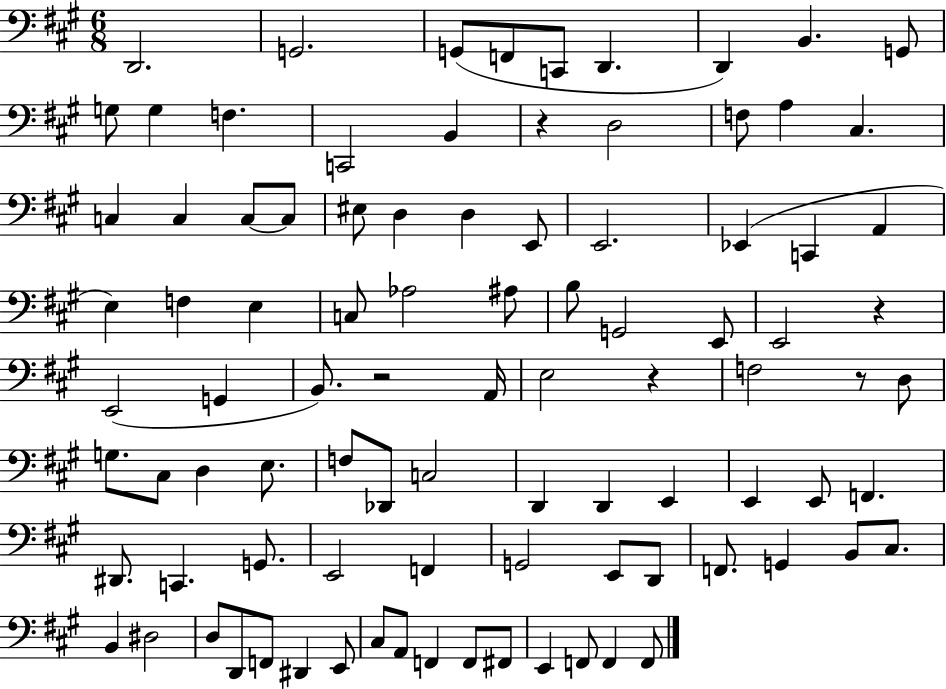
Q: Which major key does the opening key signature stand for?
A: A major